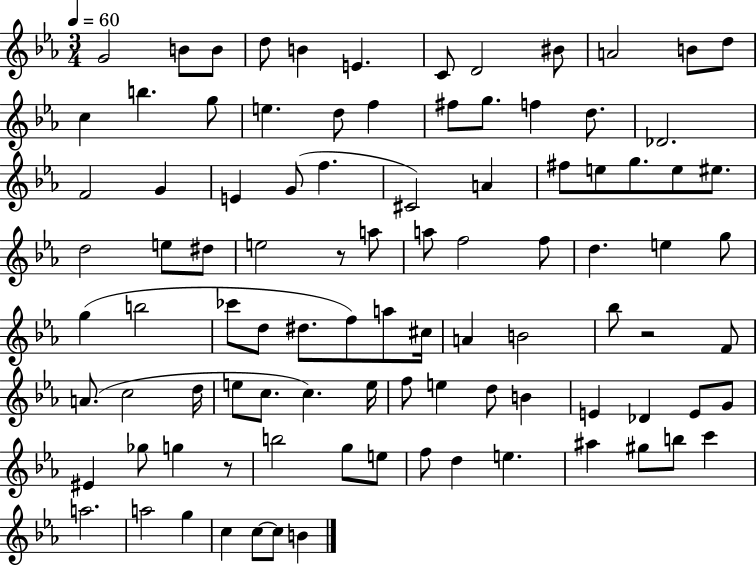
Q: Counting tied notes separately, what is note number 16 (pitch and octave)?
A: E5